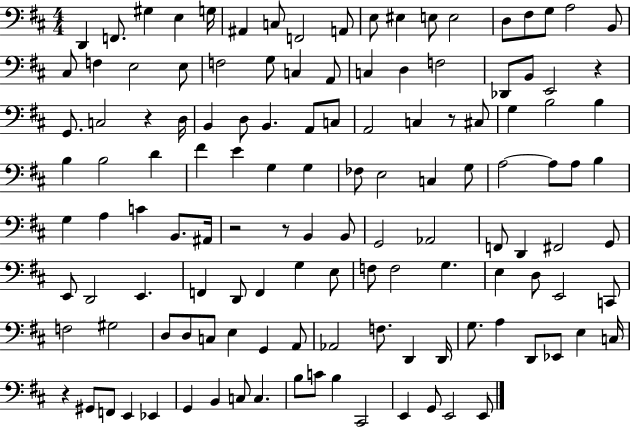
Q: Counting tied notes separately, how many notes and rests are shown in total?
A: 129